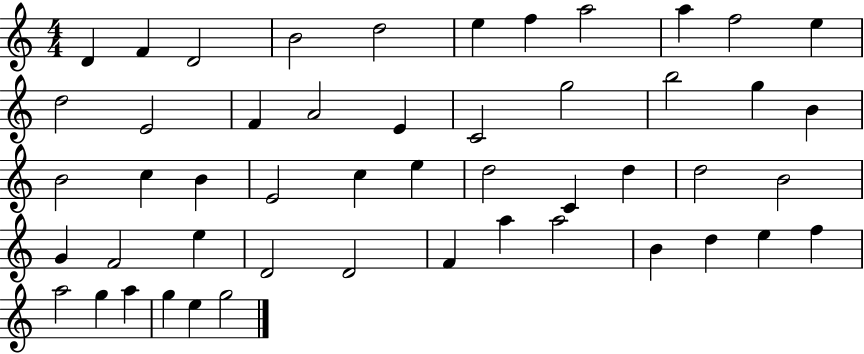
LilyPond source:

{
  \clef treble
  \numericTimeSignature
  \time 4/4
  \key c \major
  d'4 f'4 d'2 | b'2 d''2 | e''4 f''4 a''2 | a''4 f''2 e''4 | \break d''2 e'2 | f'4 a'2 e'4 | c'2 g''2 | b''2 g''4 b'4 | \break b'2 c''4 b'4 | e'2 c''4 e''4 | d''2 c'4 d''4 | d''2 b'2 | \break g'4 f'2 e''4 | d'2 d'2 | f'4 a''4 a''2 | b'4 d''4 e''4 f''4 | \break a''2 g''4 a''4 | g''4 e''4 g''2 | \bar "|."
}